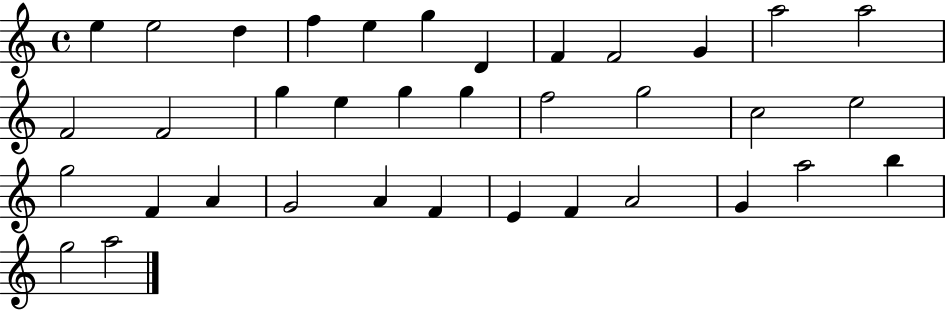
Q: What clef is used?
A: treble